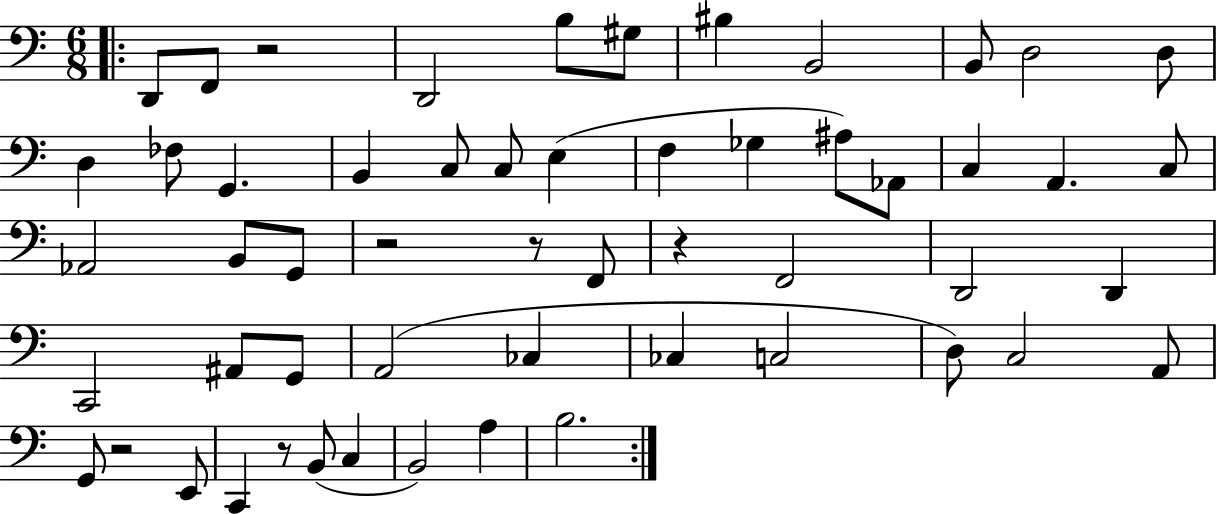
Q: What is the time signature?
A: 6/8